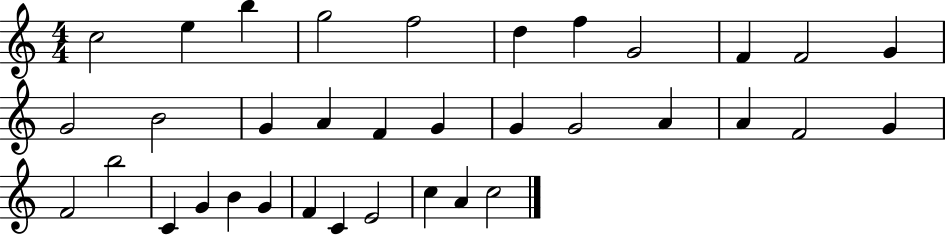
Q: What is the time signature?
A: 4/4